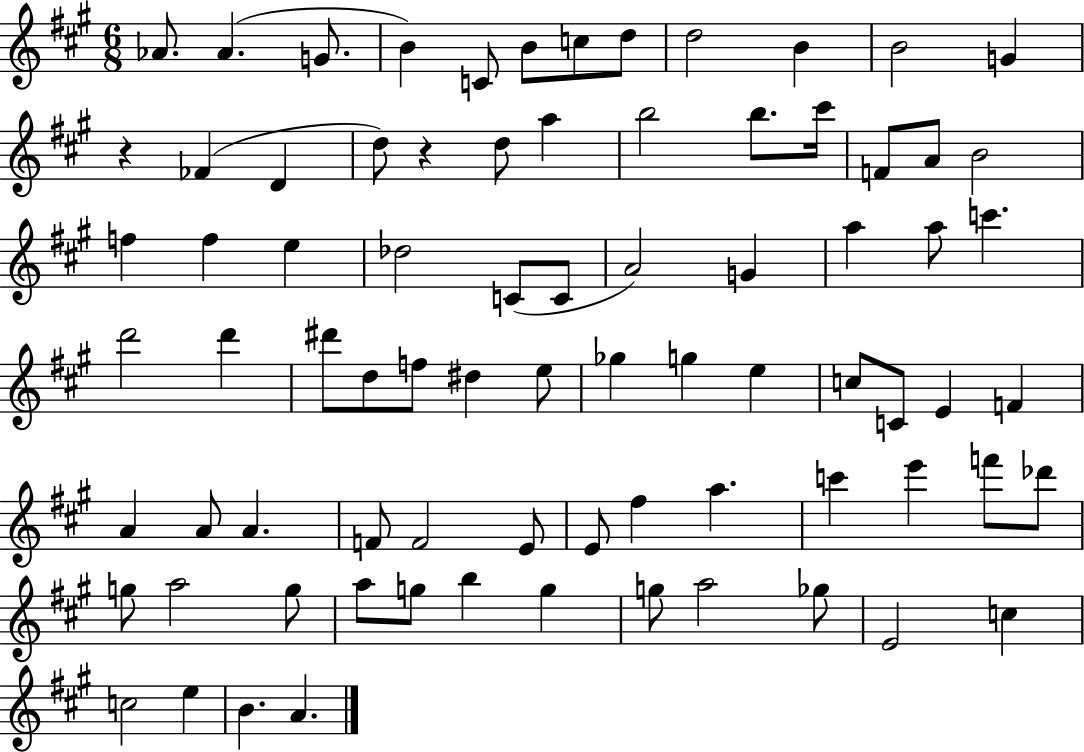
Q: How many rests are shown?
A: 2